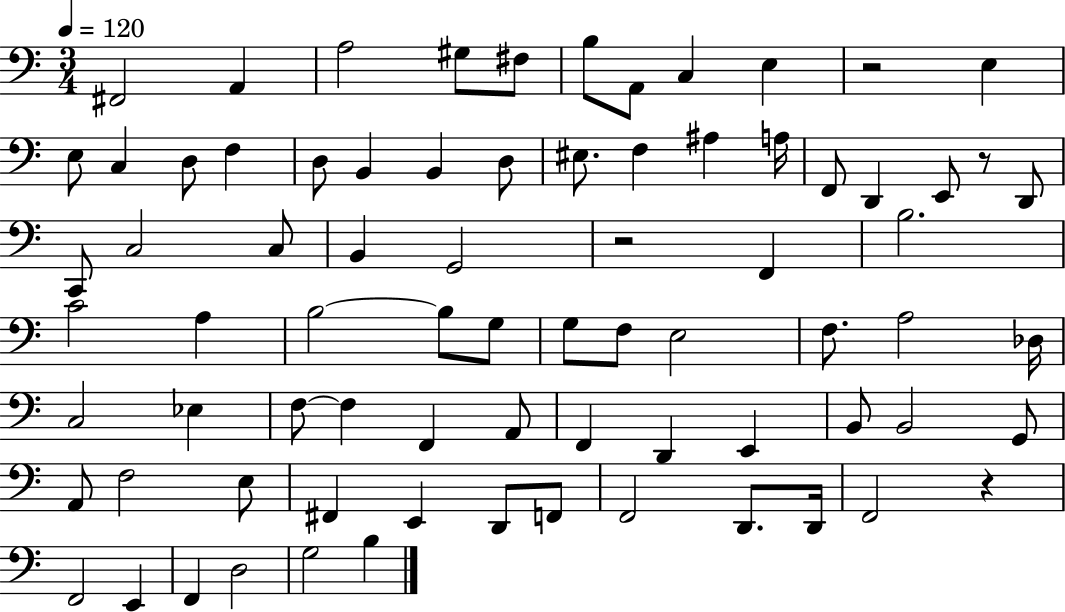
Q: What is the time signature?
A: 3/4